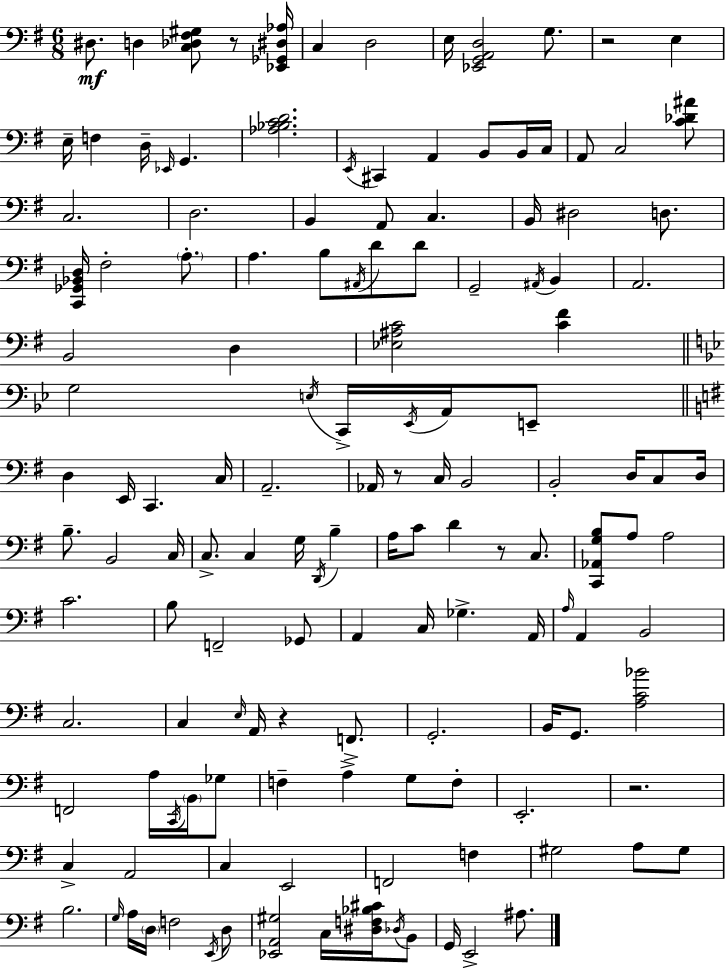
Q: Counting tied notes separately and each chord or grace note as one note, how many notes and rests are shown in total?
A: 142